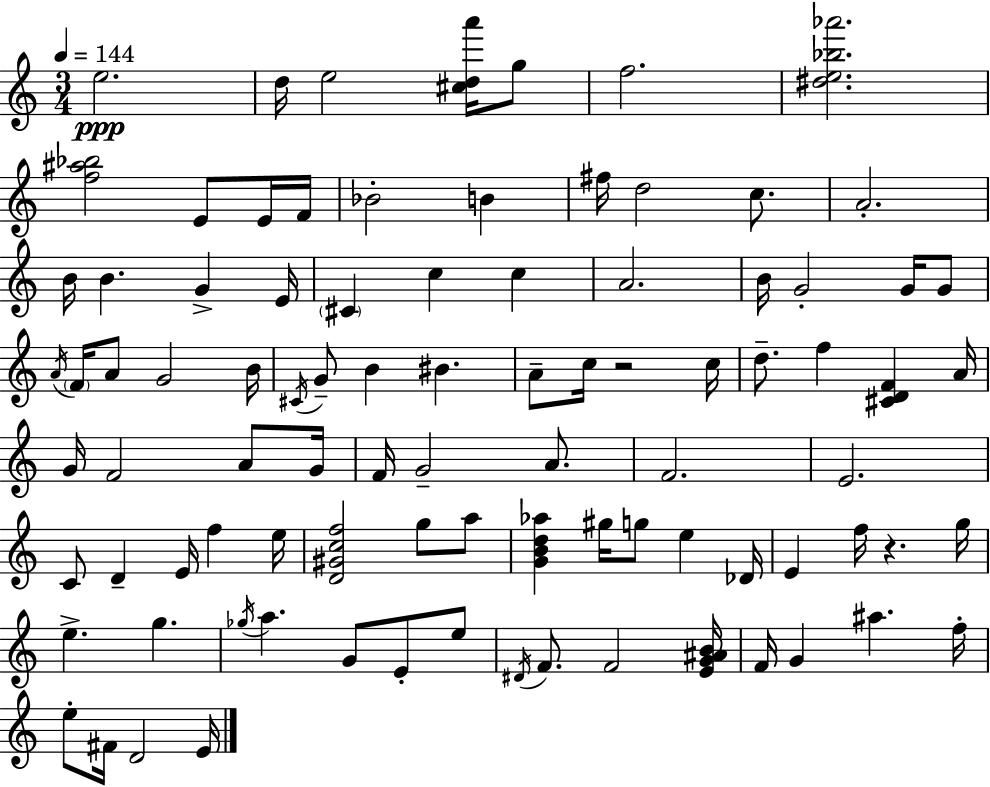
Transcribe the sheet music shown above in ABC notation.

X:1
T:
M:3/4
L:1/8
Q:1/4=144
K:Am
!ppp!e6 | d/2 e4 [^cda']/2 g | f6 | [^de_b_a']6 |
[f^a_b]4 E E/2 F/2 | ._B4 =B2 | ^f/2 d4 c3/2 | .A6 |
B/2 B3 !accent!G2 E/2 | ^C2 =c2 =c2 | A6 | B/2 .G4 G/2 G |
{/A/2} F/2 A G4 B/2 | {/^C/2} !tenuto!G B2 ^B3 | !tenuto!A c/2 z4 c/2 | !tenuto!d3/2 f2 [^CDF]2 A/2 |
G/2 F4 A G/2 | F/2 !tenuto!G4 A3/2 | F6 | E6 |
C !tenuto!D2 E/2 f2 e/2 | [D^Gcf]4 =g a | [GBd_a]2 ^g/2 =g e2 _D/2 | E2 f/2 z3 g/2 |
!accent!e3 g3 | {/_g/2} a3 =G .E e | {/^D/2} F3/2 F4 [EG^AB]/2 | F/2 G2 ^a3 .f/2 |
.e ^F/2 D4 E/2 |]